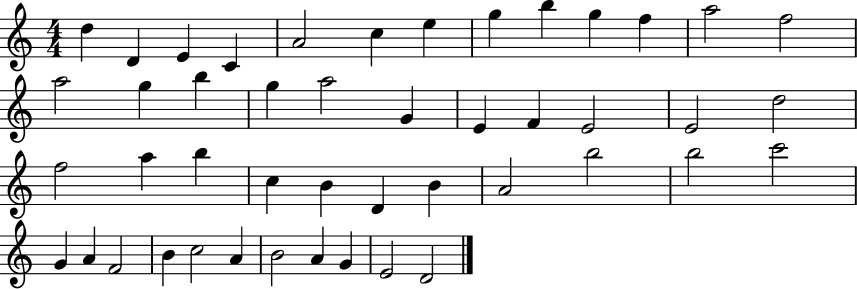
{
  \clef treble
  \numericTimeSignature
  \time 4/4
  \key c \major
  d''4 d'4 e'4 c'4 | a'2 c''4 e''4 | g''4 b''4 g''4 f''4 | a''2 f''2 | \break a''2 g''4 b''4 | g''4 a''2 g'4 | e'4 f'4 e'2 | e'2 d''2 | \break f''2 a''4 b''4 | c''4 b'4 d'4 b'4 | a'2 b''2 | b''2 c'''2 | \break g'4 a'4 f'2 | b'4 c''2 a'4 | b'2 a'4 g'4 | e'2 d'2 | \break \bar "|."
}